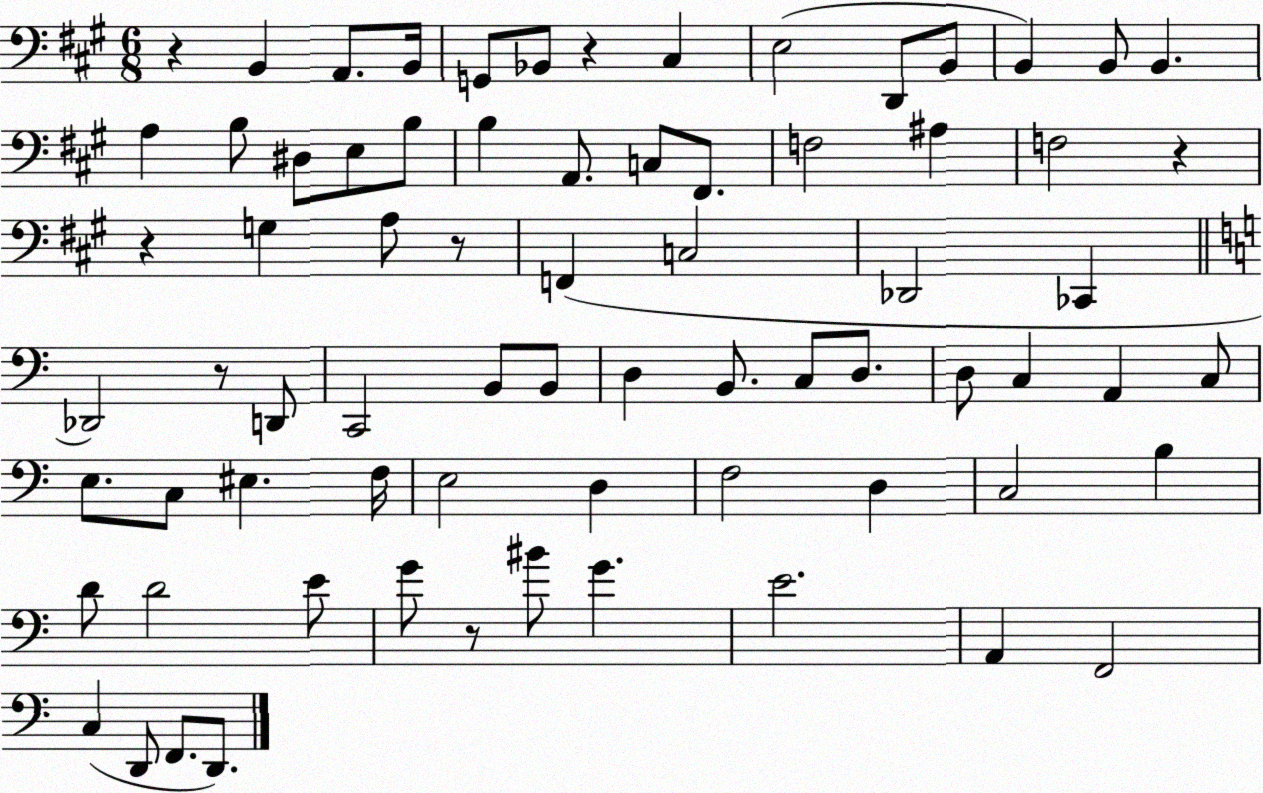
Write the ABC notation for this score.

X:1
T:
M:6/8
L:1/8
K:A clef=bass
z2 B,,2 A,,3/2 B,,/2 | =G,, _B,, z2 C,2 | (E,4 D,, B,, | B,,2) B,, B,,3 |
A,2 B, ^D, E, B, | B,2 A,,3/2 =C, F,,3/2 | =F,4 ^A,2 | =F,4 z2 |
z2 =G,2 A, z | (=F,,2 =C,4 | _D,,4 _C,,2 ||
K:C clef=bass
_D,,4) z =D,, | C,,4 B,, B,, | D,2 B,,3/2 C, D,3/2 | D, C,2 A,,2 C, |
E,3/2 C, ^E,3 F,/2 | E,4 D,2 | F,4 D,2 | C,4 B,2 |
D D4 E | G z ^B G3 | E6 | A,,2 F,,4 |
(C,2 D,, F,,3/2 D,,3/2) |]